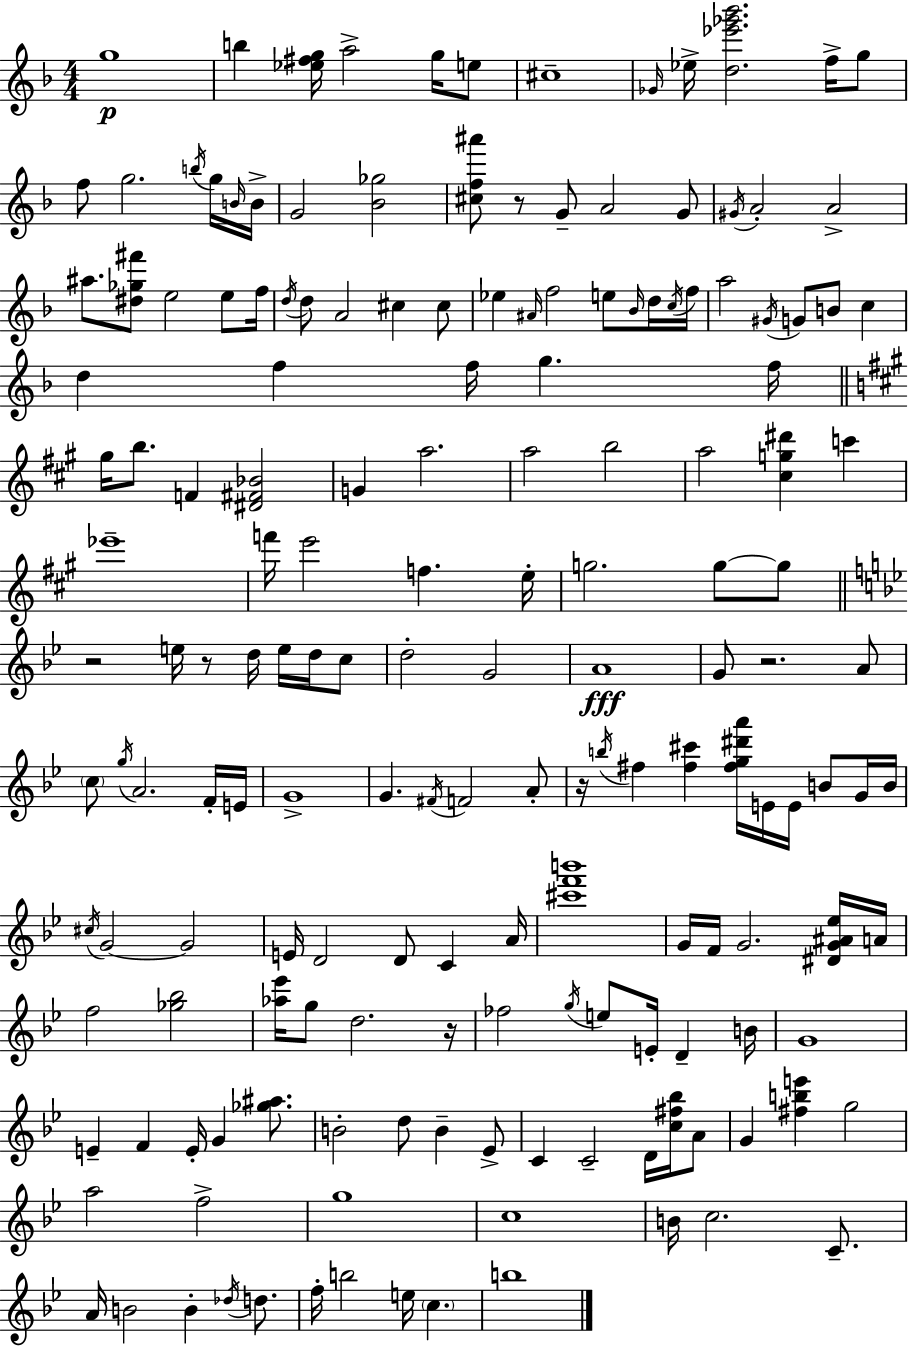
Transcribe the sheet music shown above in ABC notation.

X:1
T:
M:4/4
L:1/8
K:Dm
!p!g8 | =b2 [_e^fg]/2 !accent!a4 g/2 =e | !tenuto!^c8 | {_G/2} !accent!_e/2 [d_e'_g'b']6 !accent!f/2 =g |
f g6 {/=b/2} g/2 {=B/2} !accent!=B/2 | G4 [B_g]4 | [^cf^a'] z !tenuto!G =A4 G | {/^G/2} .A4 !accent!A4 |
^a3/2 [^d_g^f'] e4 e =f/2 | {/d/2} d A4 ^c2 ^c | _e2 {^A/2} f4 =e {B/2} d/2 {/c/2} f/2 | a4 {/^G/2} =G =B c2 |
d2 f2 f/2 g3 f/2 ||
K:A
g/2 b3/2 =F2 [^D^F_B]4 | =G2 a6 | a4 b4 | a4 [c=g^d']2 =c'2 |
!tenuto!_e'8 | =f'/2 e'4 =f3 .e/2 | =g6 =g- =g ||
K:Bb
z4 =e/2 z d/2 =e/2 d/2 c | .d4 G4 | !fff!A8 | G z6 A |
c {/g/2} A6 .F/2 =E/2 | !accent!G8 | G3 {/^F/2} =F4 .A | z/2 {/=b/2} ^f2 [^f^c']2 [^fg^d'a']/2 =E/2 =E/2 =B G/2 =B/2 |
{/^c/2} G4- G4 | =E/2 D4 D C2 A/2 | [^c'f'=b']8 | G/2 F/2 G6 [^DG^Ae]/2 =A/2 |
f4 [_gb]4 | [_ae']/2 g d6 z/2 | _f4 {/g/2} =e .=E/2 !tenuto!D2 =B/2 | G8 |
!tenuto!=E2 F2 .=E/2 G2 [_g^a]3/2 | .=B4 d !tenuto!=B2 !accent!E | C2 !tenuto!C4 D/2 [c^fb]/2 A | G2 [^f=b=e']2 g4 |
a4 !accent!f4 | g8 | c8 | =B/2 c6 !tenuto!C3/2 |
A/2 =B4 .=B2 {/_d/2} =d3/2 | .f/2 =b4 =e/2 c3 | =b8 |]